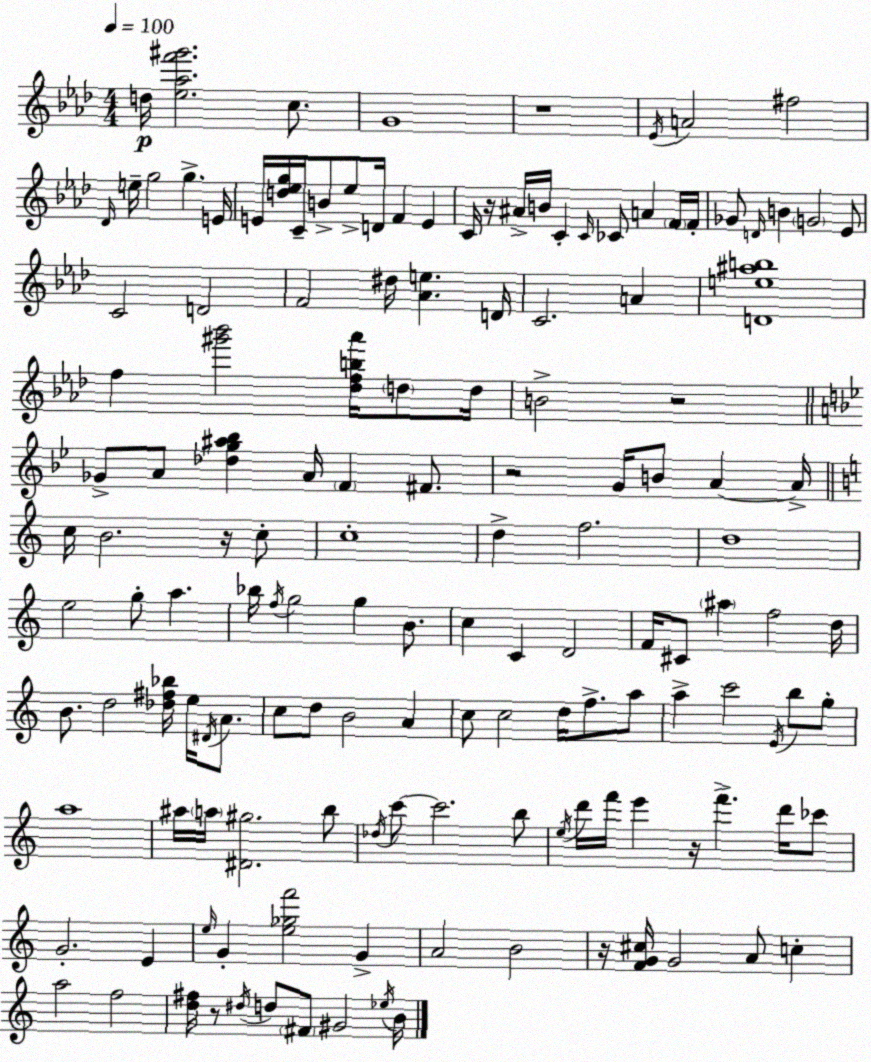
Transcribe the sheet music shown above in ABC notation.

X:1
T:
M:4/4
L:1/8
Q:1/4=100
K:Fm
!p!=d/2 [eaf'^g']6 c3/2 | G8 | z8 | {/E/2} =A4 ^f4 |
{D/2} !tenuto!=e/2 g4 !accent!g3 =E/2 | =E/2 [=d_eg]/2 !tenuto!C/2 !accent!=B !accent!_e =D/2 F2 =E2 | C/2 z/2 !accent!^A/2 =B/2 .C2 {C/2} _C =A2 F/2 .F/2 | _G {=D/2} =B2 =G4 E |
C4 =D4 | F4 ^d/2 [A=e]3 =D/2 | C6 =A2 | [=D=e^a=b]8 |
f2 [^g'b']4 [df=ba']/2 =d =d/2 | !accent!=B4 z4 ||
K:Bb
!accent!_G A [_d=g^ab]2 =A/2 F2 ^F3/2 | z4 G/2 =B A2- !accent!A/2 ||
K:C
c/2 B6 z/2 .c | .c8 | !accent!d2 f6 | d8 |
e4 .g a3 | _b/2 {/f/2} g4 g2 =B3/2 | c2 C2 D4 | F/2 ^C ^a2 f4 d/2 |
B3/2 d4 [_d^f_b]/2 e/2 {/^D/2} A3/2 | c d B4 A2 | c c4 d/2 !accent!f3/2 a | !accent!a2 c'4 {/E/2} b .g |
a8 | ^a/2 =a/2 [^D^g]6 b | {/_d/2} c'- c'6 b | {/e/2} d'/2 f'/2 e'2 z/2 !accent!f'3 d'/2 _c' |
.G6 E2 | {e/2} .G2 [e_gf']4 !accent!=G2 | A4 B4 | z/2 [FG^c]/2 G4 A .=c2 |
a4 f4 | [d^f]/2 z {/^d/2} =d ^F ^G4 {/_e/2} B/2 |]